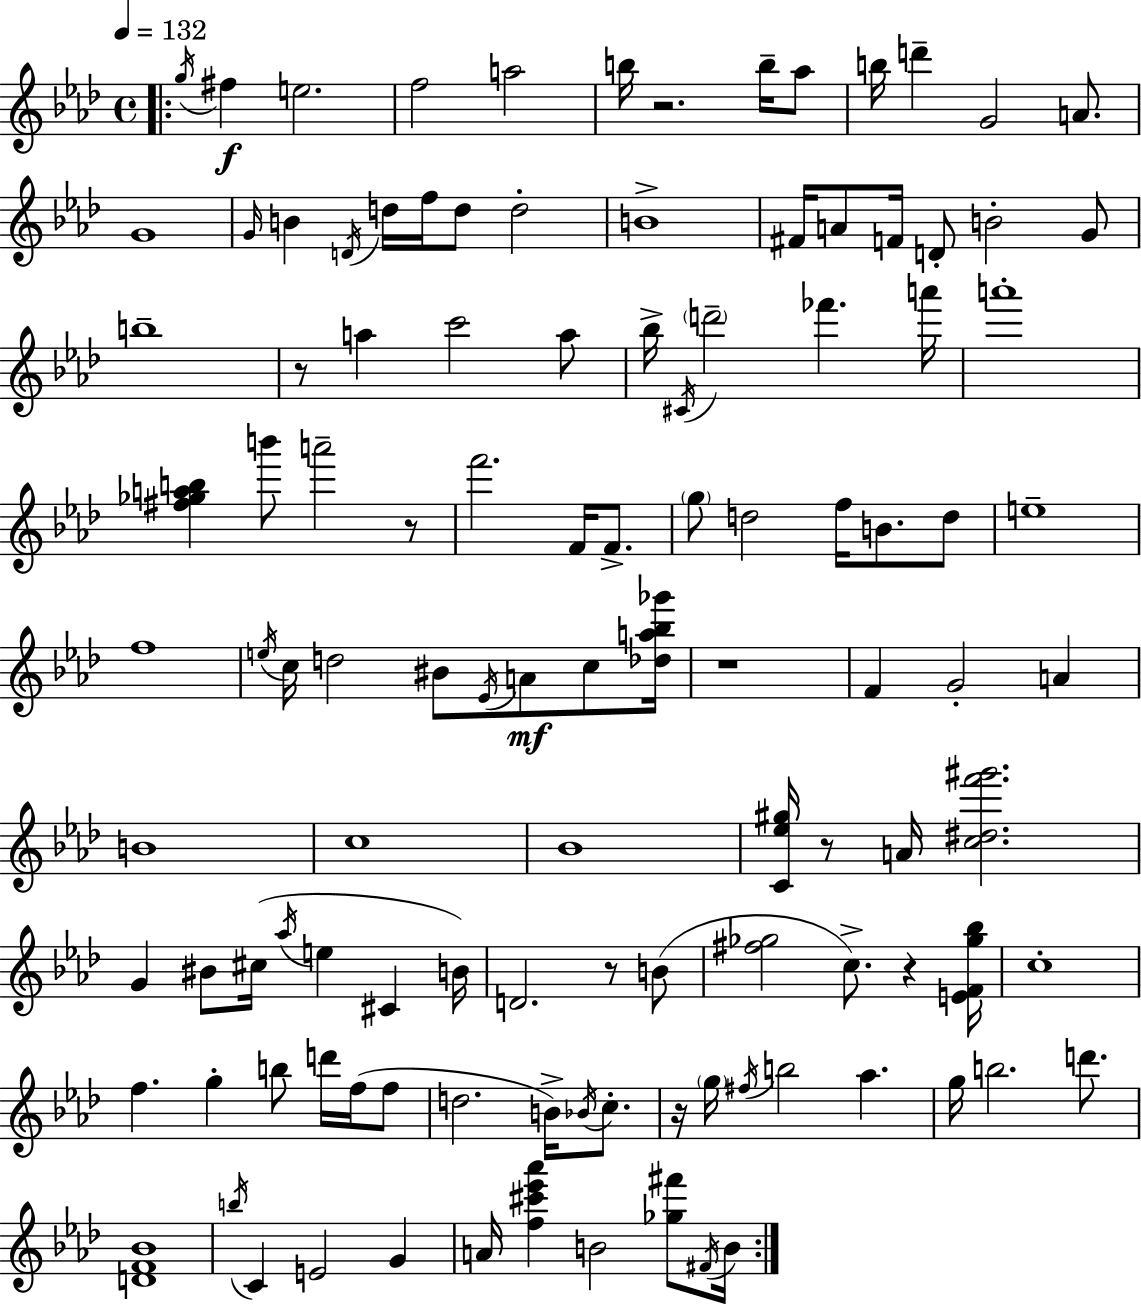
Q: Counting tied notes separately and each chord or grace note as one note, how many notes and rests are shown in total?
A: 116